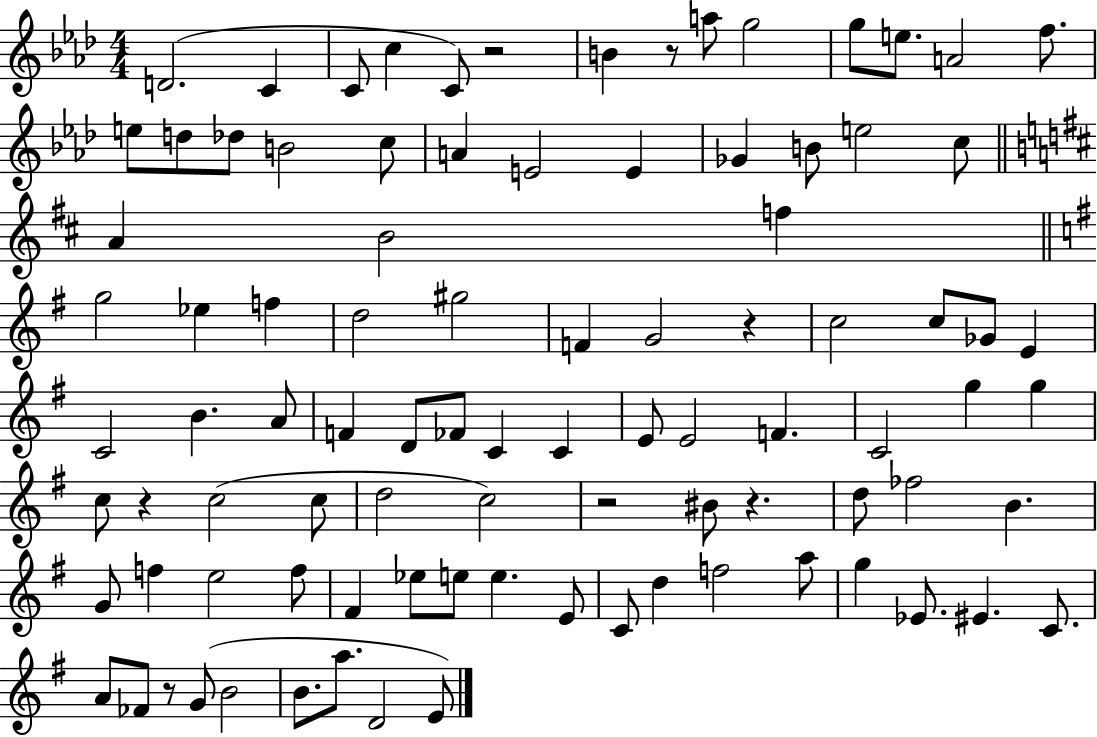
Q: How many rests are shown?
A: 7